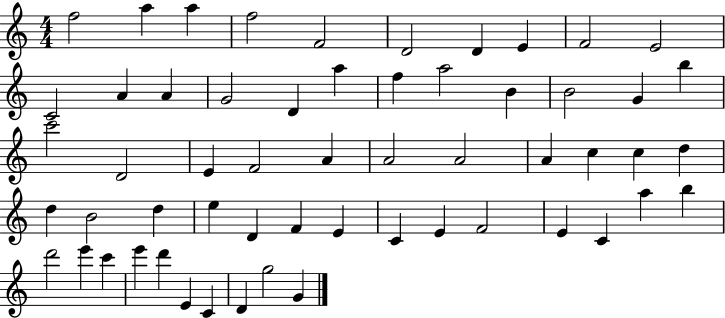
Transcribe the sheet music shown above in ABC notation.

X:1
T:
M:4/4
L:1/8
K:C
f4 a2 a2 | f4 F4 | D4 D2 E2 | F4 E4 |
C4 A2 A2 | G4 D2 a2 | f2 a4 B2 | B4 G2 b2 |
c'4 D4 | E2 F4 A2 | A4 A4 | A2 c2 c2 d2 |
d2 B4 d2 | e2 D2 F2 E2 | C2 E2 F4 | E2 C2 a2 b2 |
d'4 e'2 c'2 | e'2 d'2 E2 C2 | D2 g4 G2 |]